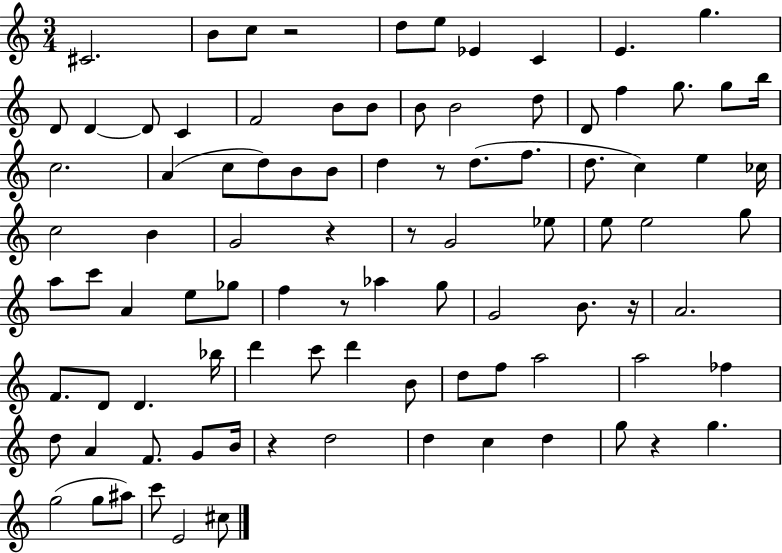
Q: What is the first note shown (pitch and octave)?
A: C#4